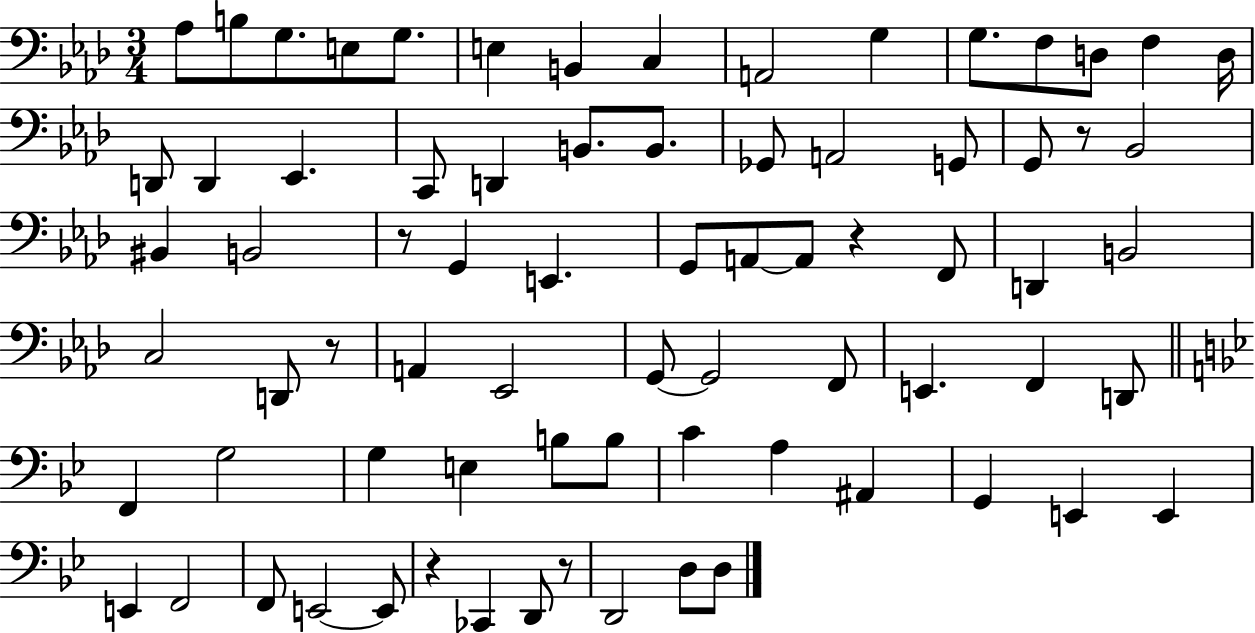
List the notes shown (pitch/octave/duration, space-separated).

Ab3/e B3/e G3/e. E3/e G3/e. E3/q B2/q C3/q A2/h G3/q G3/e. F3/e D3/e F3/q D3/s D2/e D2/q Eb2/q. C2/e D2/q B2/e. B2/e. Gb2/e A2/h G2/e G2/e R/e Bb2/h B#2/q B2/h R/e G2/q E2/q. G2/e A2/e A2/e R/q F2/e D2/q B2/h C3/h D2/e R/e A2/q Eb2/h G2/e G2/h F2/e E2/q. F2/q D2/e F2/q G3/h G3/q E3/q B3/e B3/e C4/q A3/q A#2/q G2/q E2/q E2/q E2/q F2/h F2/e E2/h E2/e R/q Cb2/q D2/e R/e D2/h D3/e D3/e